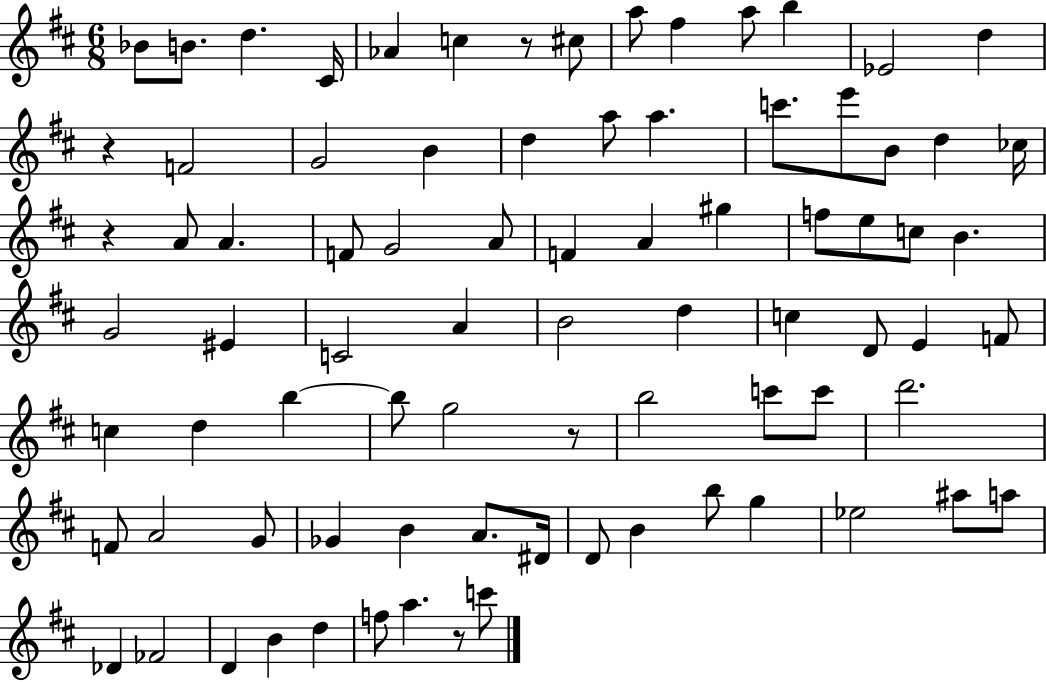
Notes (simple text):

Bb4/e B4/e. D5/q. C#4/s Ab4/q C5/q R/e C#5/e A5/e F#5/q A5/e B5/q Eb4/h D5/q R/q F4/h G4/h B4/q D5/q A5/e A5/q. C6/e. E6/e B4/e D5/q Cb5/s R/q A4/e A4/q. F4/e G4/h A4/e F4/q A4/q G#5/q F5/e E5/e C5/e B4/q. G4/h E#4/q C4/h A4/q B4/h D5/q C5/q D4/e E4/q F4/e C5/q D5/q B5/q B5/e G5/h R/e B5/h C6/e C6/e D6/h. F4/e A4/h G4/e Gb4/q B4/q A4/e. D#4/s D4/e B4/q B5/e G5/q Eb5/h A#5/e A5/e Db4/q Fb4/h D4/q B4/q D5/q F5/e A5/q. R/e C6/e